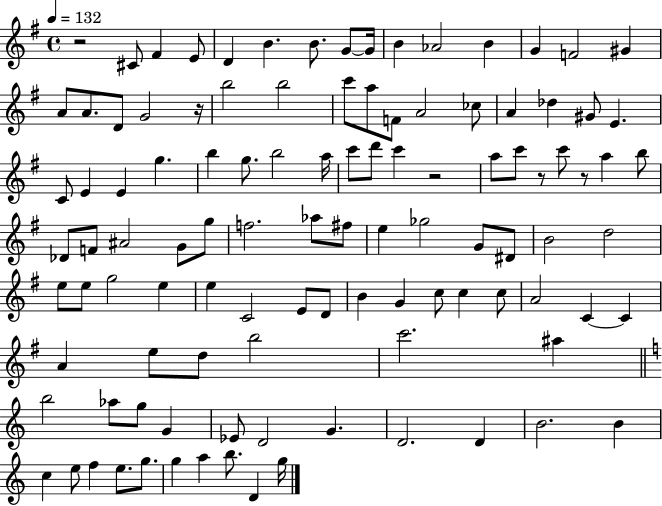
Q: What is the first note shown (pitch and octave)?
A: C#4